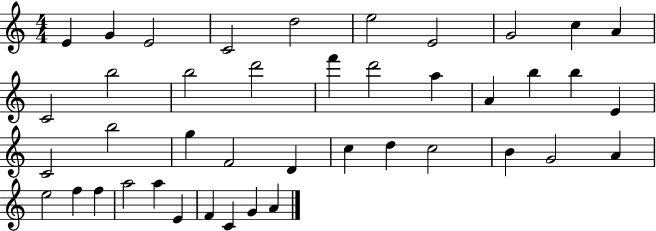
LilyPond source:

{
  \clef treble
  \numericTimeSignature
  \time 4/4
  \key c \major
  e'4 g'4 e'2 | c'2 d''2 | e''2 e'2 | g'2 c''4 a'4 | \break c'2 b''2 | b''2 d'''2 | f'''4 d'''2 a''4 | a'4 b''4 b''4 e'4 | \break c'2 b''2 | g''4 f'2 d'4 | c''4 d''4 c''2 | b'4 g'2 a'4 | \break e''2 f''4 f''4 | a''2 a''4 e'4 | f'4 c'4 g'4 a'4 | \bar "|."
}